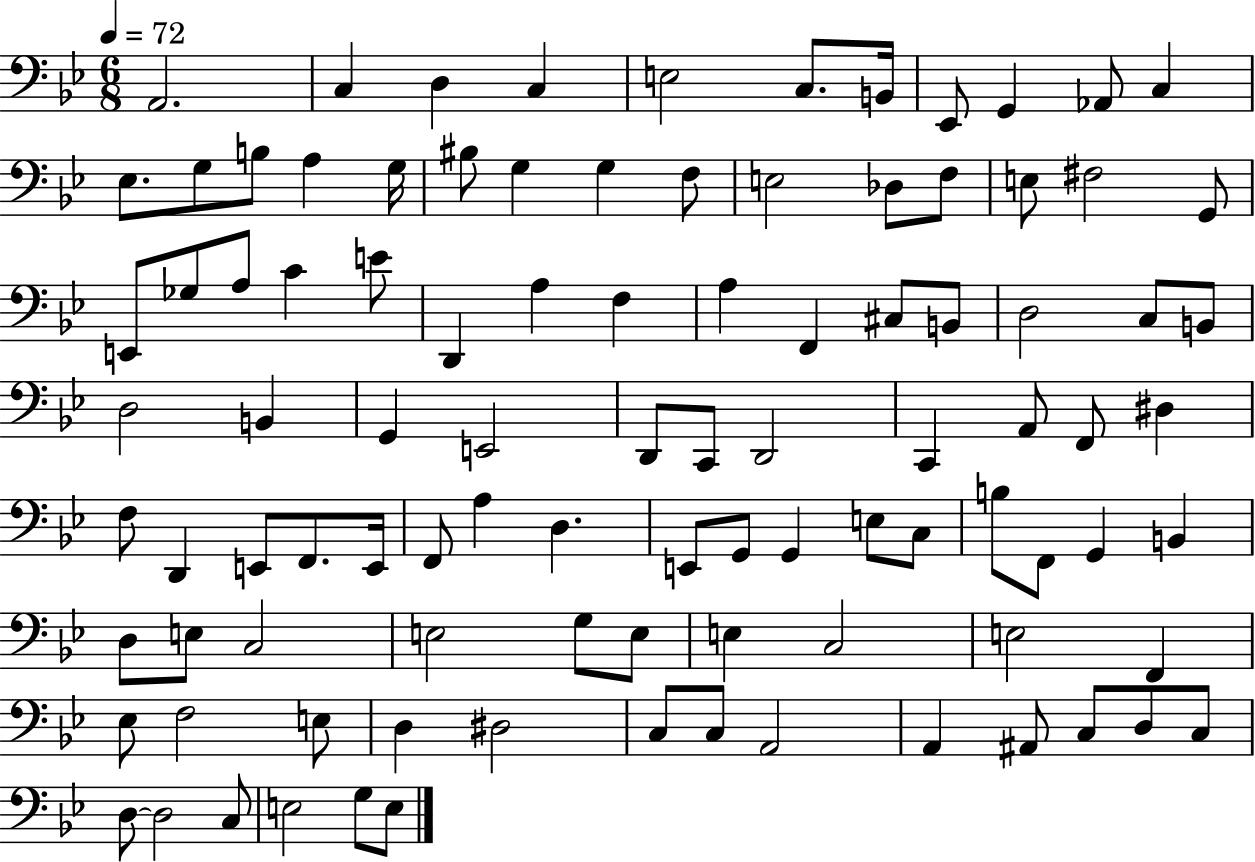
X:1
T:
M:6/8
L:1/8
Q:1/4=72
K:Bb clef=bass
A,,6 | C,2 D,2 C,2 | =E,4 C,3/2 =B,,/2 | E,, G,,2 _A,, C,2 |
E,3/2 G, =B, A,2 G,/2 | ^B, G,2 G,2 F, | =E,4 _D, F, | =E, ^F,4 G,, |
=E,, _G, A, C2 =E | D,,2 A,2 F,2 | A,2 F,,2 ^C, =B,, | D,4 C, =B,, |
D,4 =B,,2 | G,,2 =E,,4 | D,, C,, D,,4 | C,,2 A,, F,, ^D,2 |
F, D,,2 =E,, F,,3/2 =E,,/2 | F,, A,2 D,3 | =E,, G,, G,,2 =E, C, | =B, F,, G,,2 =B,,2 |
D, =E, C,4 | =E,4 G, =E, | =E,2 C,4 | =E,4 F,,2 |
E, F,4 =E, | D,2 ^D,4 | C, C, A,,4 | A,,2 ^A,, C, D, C, |
D,- D,4 C, | =E,4 G, =E, |]